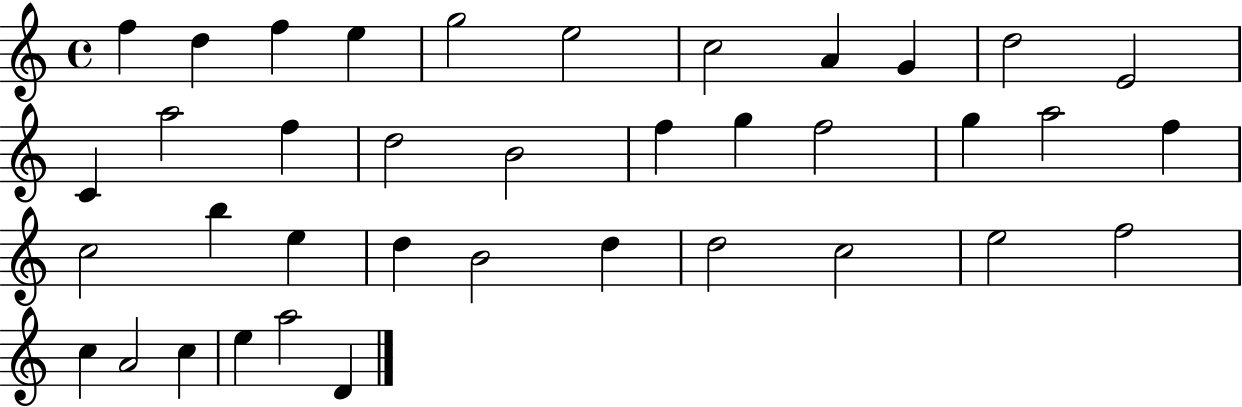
F5/q D5/q F5/q E5/q G5/h E5/h C5/h A4/q G4/q D5/h E4/h C4/q A5/h F5/q D5/h B4/h F5/q G5/q F5/h G5/q A5/h F5/q C5/h B5/q E5/q D5/q B4/h D5/q D5/h C5/h E5/h F5/h C5/q A4/h C5/q E5/q A5/h D4/q